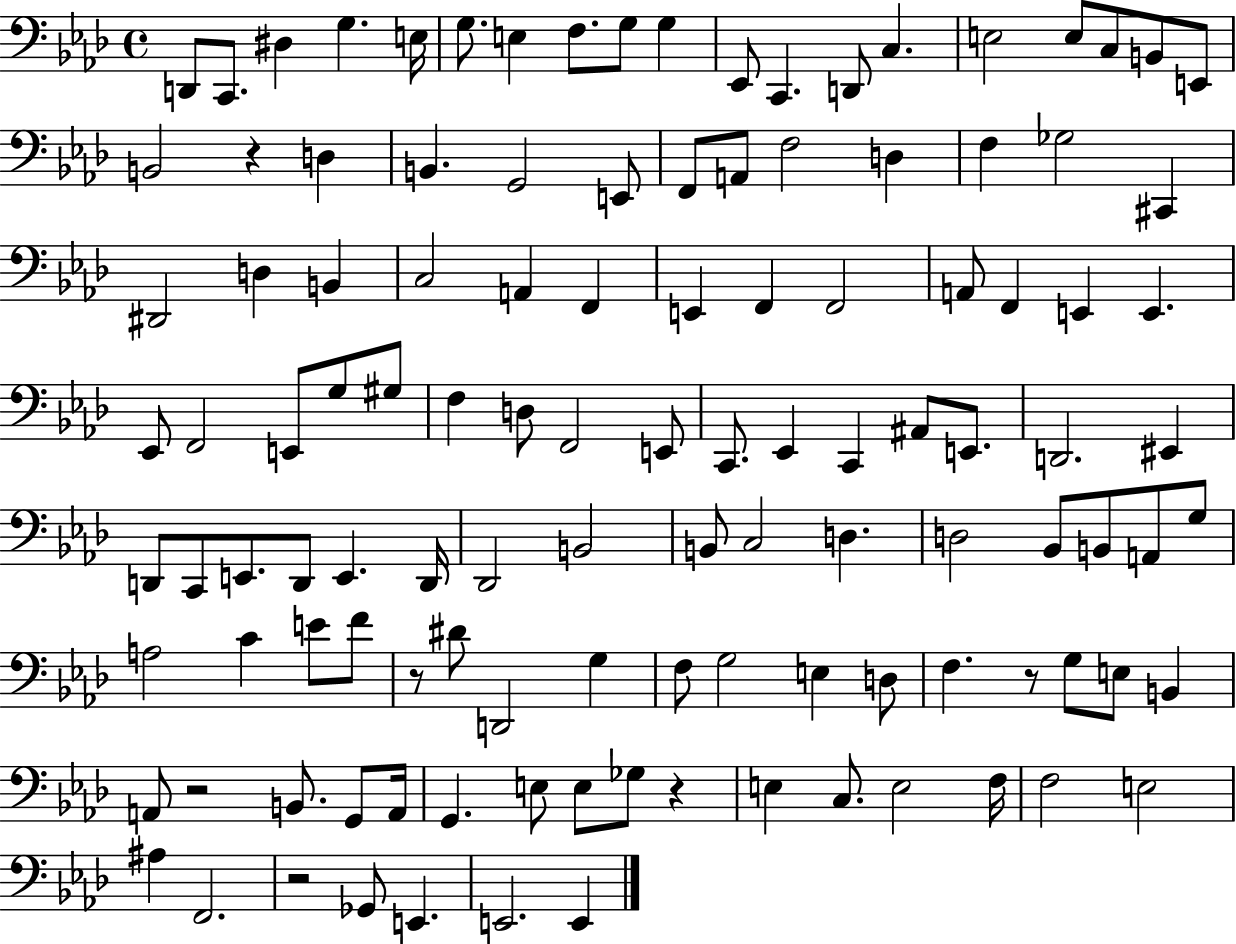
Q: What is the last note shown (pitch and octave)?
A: E2